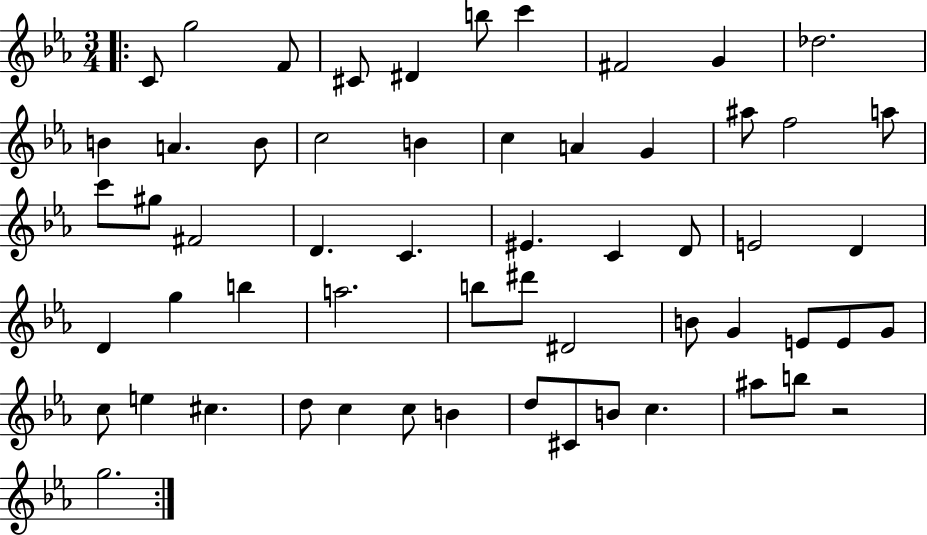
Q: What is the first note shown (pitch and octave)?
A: C4